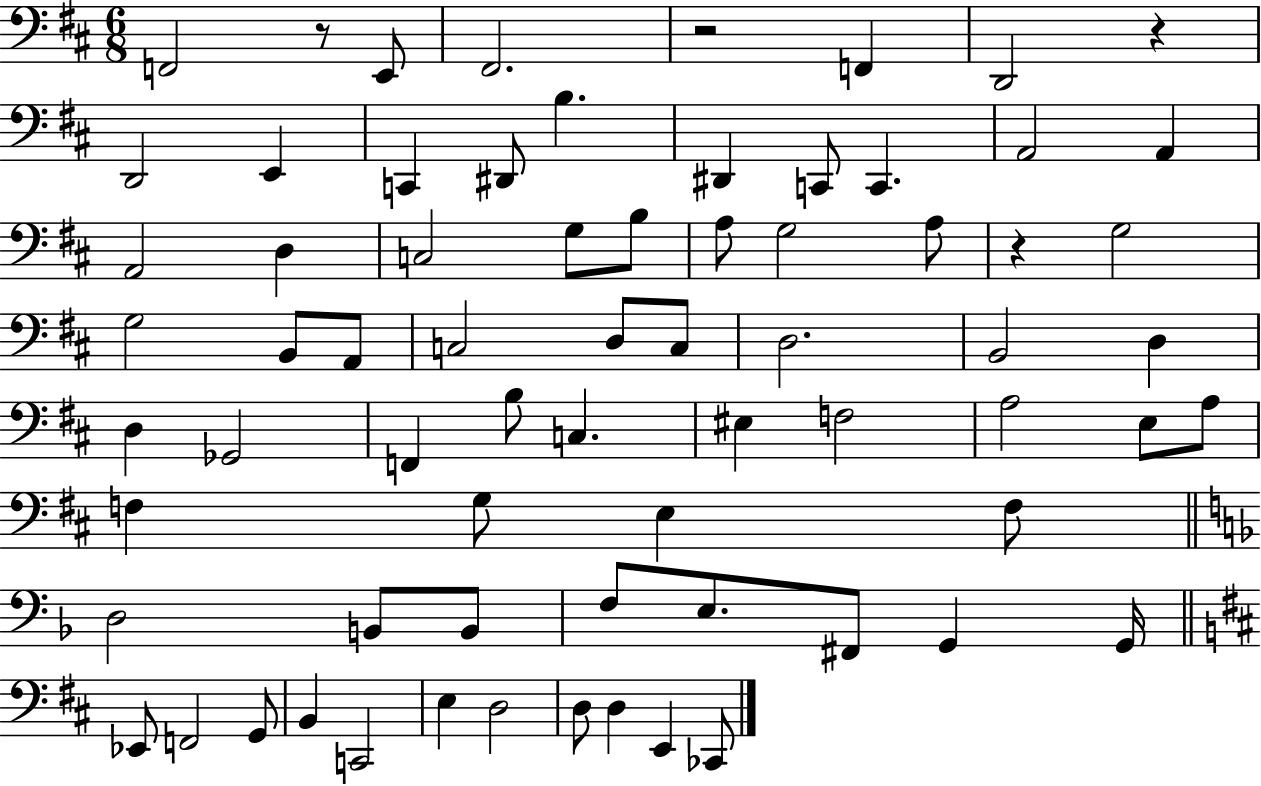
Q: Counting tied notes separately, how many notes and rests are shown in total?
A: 70